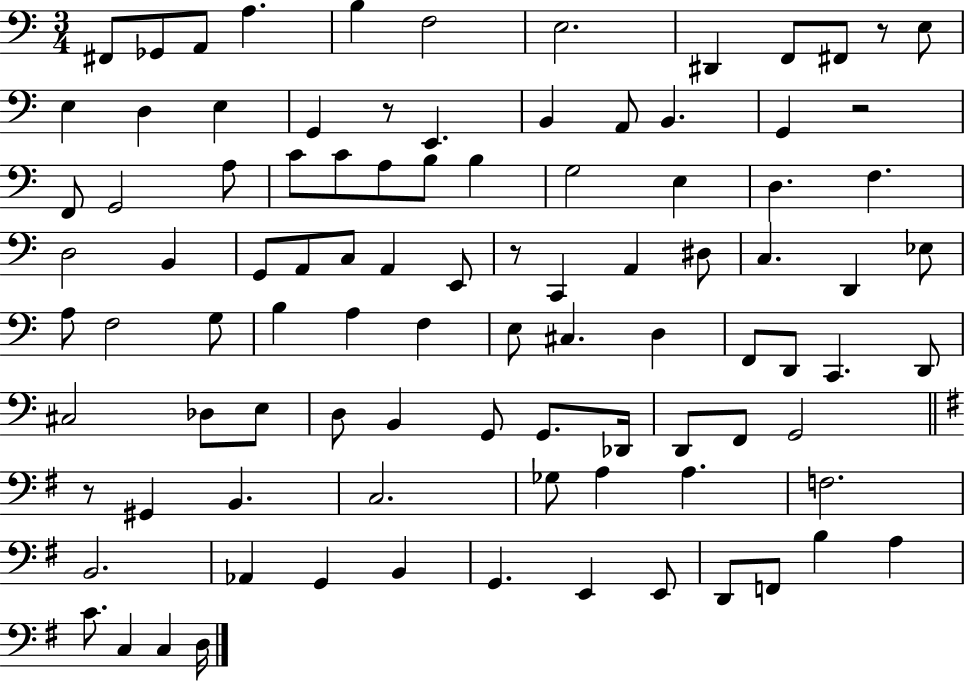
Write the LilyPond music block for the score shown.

{
  \clef bass
  \numericTimeSignature
  \time 3/4
  \key c \major
  fis,8 ges,8 a,8 a4. | b4 f2 | e2. | dis,4 f,8 fis,8 r8 e8 | \break e4 d4 e4 | g,4 r8 e,4. | b,4 a,8 b,4. | g,4 r2 | \break f,8 g,2 a8 | c'8 c'8 a8 b8 b4 | g2 e4 | d4. f4. | \break d2 b,4 | g,8 a,8 c8 a,4 e,8 | r8 c,4 a,4 dis8 | c4. d,4 ees8 | \break a8 f2 g8 | b4 a4 f4 | e8 cis4. d4 | f,8 d,8 c,4. d,8 | \break cis2 des8 e8 | d8 b,4 g,8 g,8. des,16 | d,8 f,8 g,2 | \bar "||" \break \key g \major r8 gis,4 b,4. | c2. | ges8 a4 a4. | f2. | \break b,2. | aes,4 g,4 b,4 | g,4. e,4 e,8 | d,8 f,8 b4 a4 | \break c'8. c4 c4 d16 | \bar "|."
}